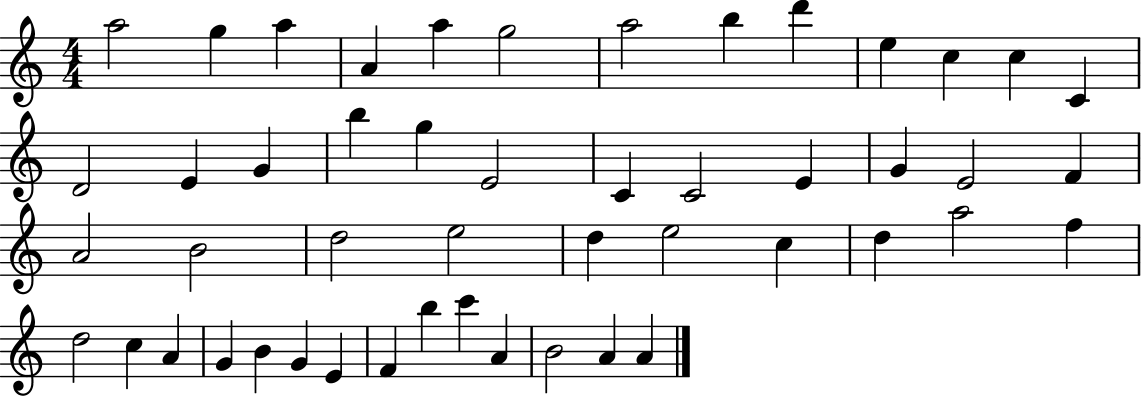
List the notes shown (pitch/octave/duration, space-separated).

A5/h G5/q A5/q A4/q A5/q G5/h A5/h B5/q D6/q E5/q C5/q C5/q C4/q D4/h E4/q G4/q B5/q G5/q E4/h C4/q C4/h E4/q G4/q E4/h F4/q A4/h B4/h D5/h E5/h D5/q E5/h C5/q D5/q A5/h F5/q D5/h C5/q A4/q G4/q B4/q G4/q E4/q F4/q B5/q C6/q A4/q B4/h A4/q A4/q